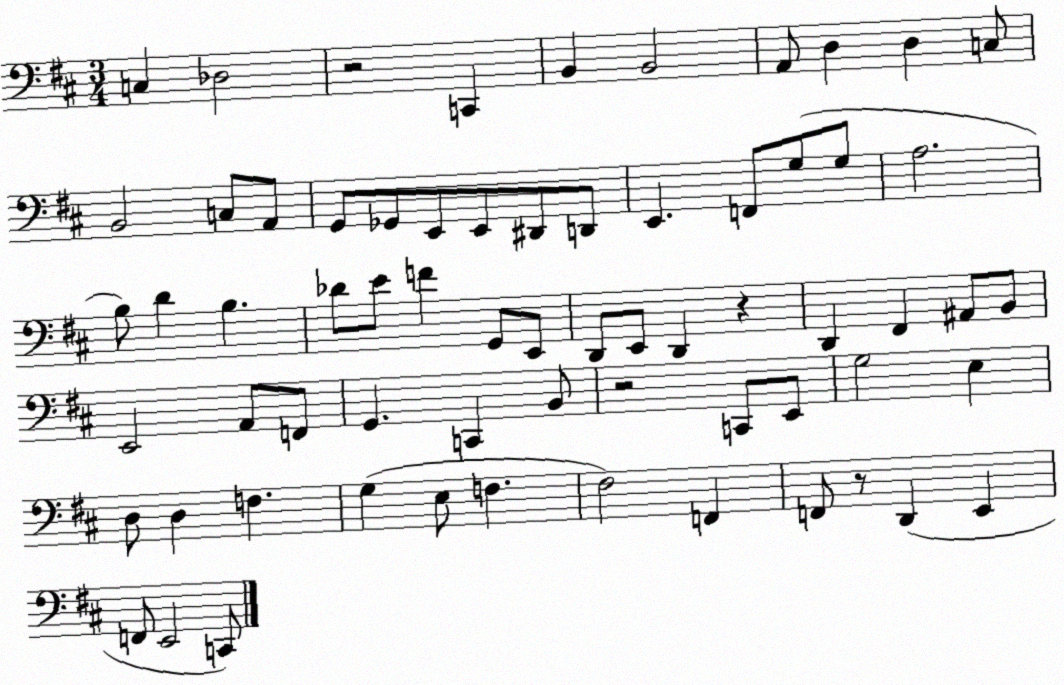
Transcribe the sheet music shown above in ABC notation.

X:1
T:
M:3/4
L:1/8
K:D clef=bass
=C,2 _D,4 | z4 =C,,2 | B,,2 B,,4 | A,, D,2 D,2 =C, |
B,,4 =C, A,, | G,, _G,, E,, E,, ^D,, =D,, | E,,3 =F,, (G, G, | A,6 |
B,) D2 B,3 | _D E =F2 G,, E,, | D,, E,, D,,2 z2 | D,,2 F,,2 ^A,, B,, |
E,,4 A,, =F,, | G,,3 =C,,2 B,, | z4 =C,, E,, | G,4 E,2 |
D, D,2 =F,3 | (G,2 E, =F,3 | F,4) =F,,2 | =F,, z (D,,2 E,,2 |
=F,, E,,4 =C,,) |]